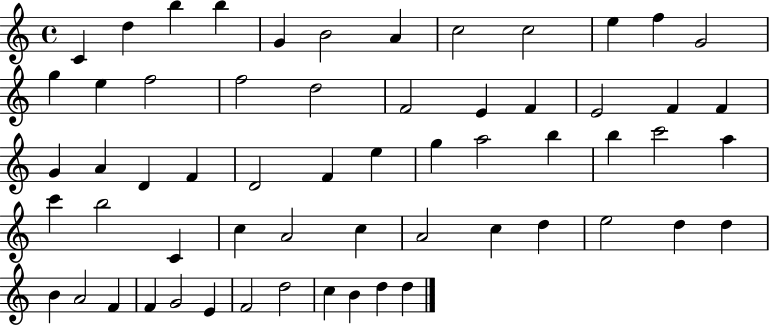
C4/q D5/q B5/q B5/q G4/q B4/h A4/q C5/h C5/h E5/q F5/q G4/h G5/q E5/q F5/h F5/h D5/h F4/h E4/q F4/q E4/h F4/q F4/q G4/q A4/q D4/q F4/q D4/h F4/q E5/q G5/q A5/h B5/q B5/q C6/h A5/q C6/q B5/h C4/q C5/q A4/h C5/q A4/h C5/q D5/q E5/h D5/q D5/q B4/q A4/h F4/q F4/q G4/h E4/q F4/h D5/h C5/q B4/q D5/q D5/q